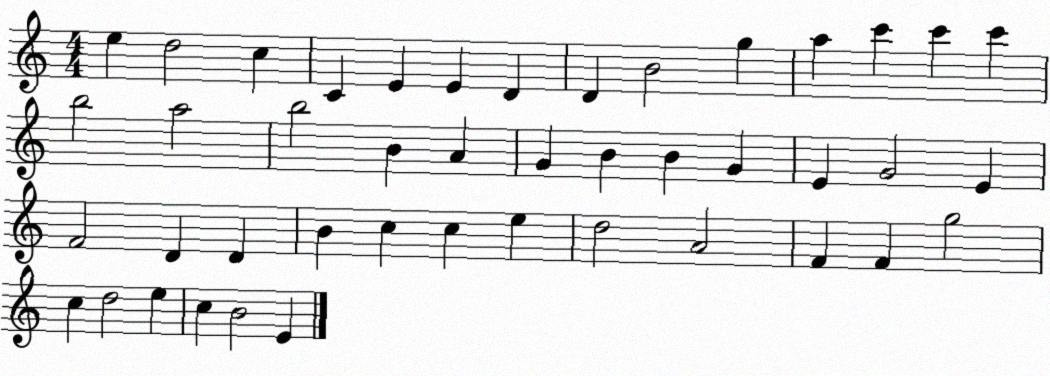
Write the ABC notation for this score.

X:1
T:
M:4/4
L:1/8
K:C
e2 d4 c2 | C2 E2 E2 D2 | D2 B4 g2 | a2 c'2 c'2 c'2 |
b4 a4 | b4 B2 A2 | G2 B2 B2 G2 | E2 G4 E2 |
F4 D2 D2 | B2 c2 c2 e2 | d4 A4 | F2 F2 g4 |
c2 d4 e2 | c2 B4 E2 |]